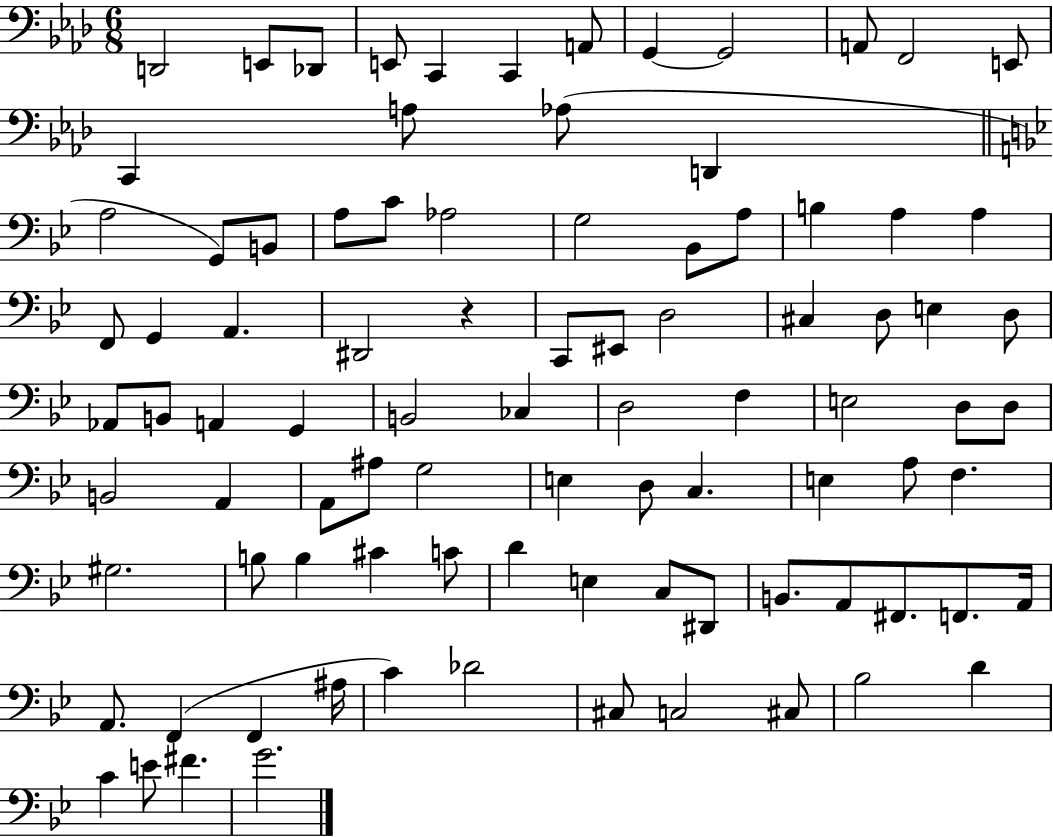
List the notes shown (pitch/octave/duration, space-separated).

D2/h E2/e Db2/e E2/e C2/q C2/q A2/e G2/q G2/h A2/e F2/h E2/e C2/q A3/e Ab3/e D2/q A3/h G2/e B2/e A3/e C4/e Ab3/h G3/h Bb2/e A3/e B3/q A3/q A3/q F2/e G2/q A2/q. D#2/h R/q C2/e E#2/e D3/h C#3/q D3/e E3/q D3/e Ab2/e B2/e A2/q G2/q B2/h Cb3/q D3/h F3/q E3/h D3/e D3/e B2/h A2/q A2/e A#3/e G3/h E3/q D3/e C3/q. E3/q A3/e F3/q. G#3/h. B3/e B3/q C#4/q C4/e D4/q E3/q C3/e D#2/e B2/e. A2/e F#2/e. F2/e. A2/s A2/e. F2/q F2/q A#3/s C4/q Db4/h C#3/e C3/h C#3/e Bb3/h D4/q C4/q E4/e F#4/q. G4/h.